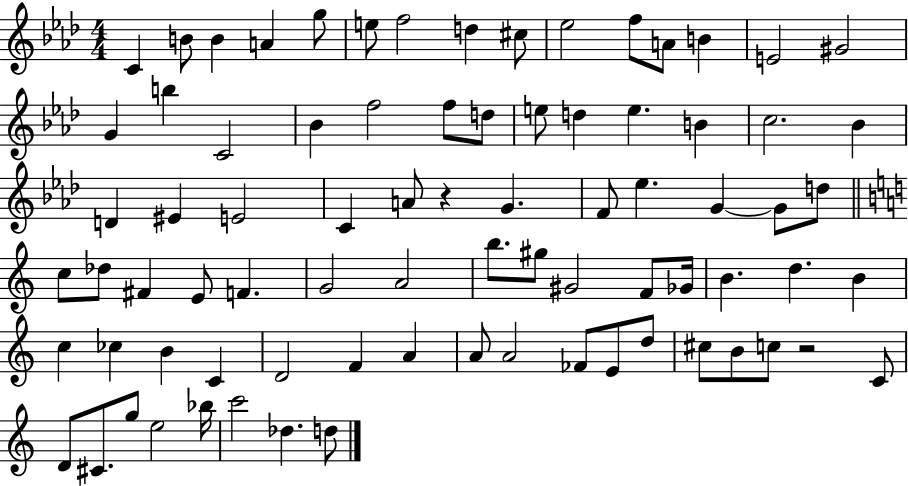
{
  \clef treble
  \numericTimeSignature
  \time 4/4
  \key aes \major
  c'4 b'8 b'4 a'4 g''8 | e''8 f''2 d''4 cis''8 | ees''2 f''8 a'8 b'4 | e'2 gis'2 | \break g'4 b''4 c'2 | bes'4 f''2 f''8 d''8 | e''8 d''4 e''4. b'4 | c''2. bes'4 | \break d'4 eis'4 e'2 | c'4 a'8 r4 g'4. | f'8 ees''4. g'4~ g'8 d''8 | \bar "||" \break \key a \minor c''8 des''8 fis'4 e'8 f'4. | g'2 a'2 | b''8. gis''8 gis'2 f'8 ges'16 | b'4. d''4. b'4 | \break c''4 ces''4 b'4 c'4 | d'2 f'4 a'4 | a'8 a'2 fes'8 e'8 d''8 | cis''8 b'8 c''8 r2 c'8 | \break d'8 cis'8. g''8 e''2 bes''16 | c'''2 des''4. d''8 | \bar "|."
}